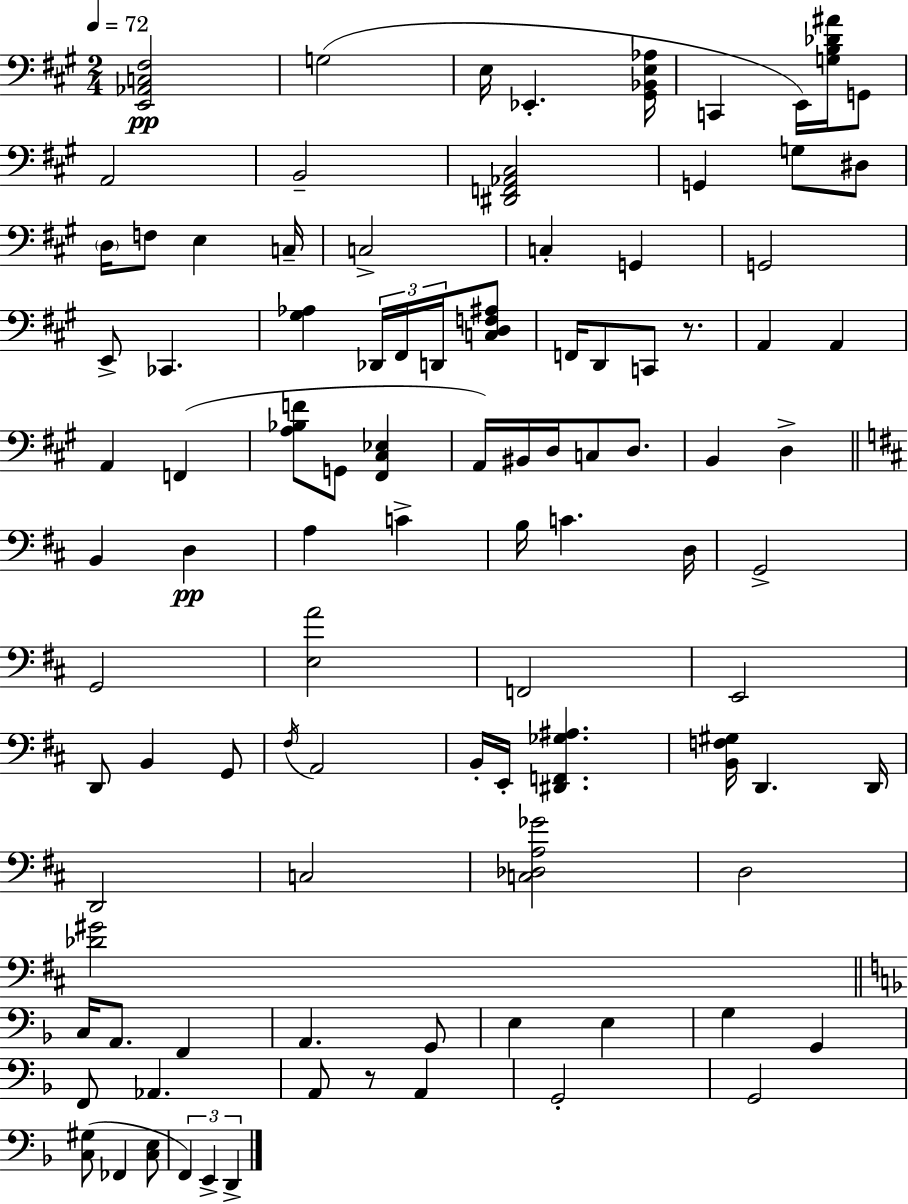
X:1
T:
M:2/4
L:1/8
Q:1/4=72
K:A clef=bass
!pp![E,,_A,,=C,F,]4 | (=G,4 | E,/2 ._E,,3 [G,,_B,,=E,_A,]/2 | =C,,2 E,,/2) [=G,B,_D^A]/2 =G,, |
A,,4 | !tenuto!B,,4 | [^D,,=F,,_A,,C,]4 | =G,,2 =G, ^D, |
D,/2 =F, E,2 !tenuto!=C,/2 | !accent!=C,4 | .=C,2 =G,,2 | =G,,4 |
!accent!E,, _C,,3 | [G,_A,]2 (3_D,,/2 F,,/2 =D,,/2 [=C,=D,=F,^A,] | =F,,/2 D,, =C,, z3/2 | A,,2 A,,2 |
A,,2 (=F,,2 | [A,_B,=F] =G,, [^F,,C,_E,]2 | A,,/2) ^B,,/2 D,/2 =C, D,3/2 | B,,2 !accent!D,2 ||
K:D clef=bass
B,,2 !pp!D,2 | A,2 !accent!=C2 | B,/2 =C3 D,/2 | !accent!G,,4 |
G,,4 | [E,A]4 | =F,,4 | E,,4 |
D,, B,,2 G,, | {/F,/2} A,,4 | .B,,/2 .E,,/2 [^D,,=F,,_G,^A,]3 | [B,,=F,^G,]/2 D,,3 D,,/2 |
D,,4 | =C,4 | [=C,_D,A,_G]4 | D,4 |
[_D^G]4 ||
K:F clef=bass
C,/2 A,,3/2 F,,2 | A,,3 G,, | E,2 E,2 | G,2 G,,2 |
F,, _A,,3 | A,, z A,,2 | .G,,4 | G,,4 |
([C,^G,] _F,,2 [C,E,] | (3F,,2) !accent!E,,2 !accent!D,,2 |]